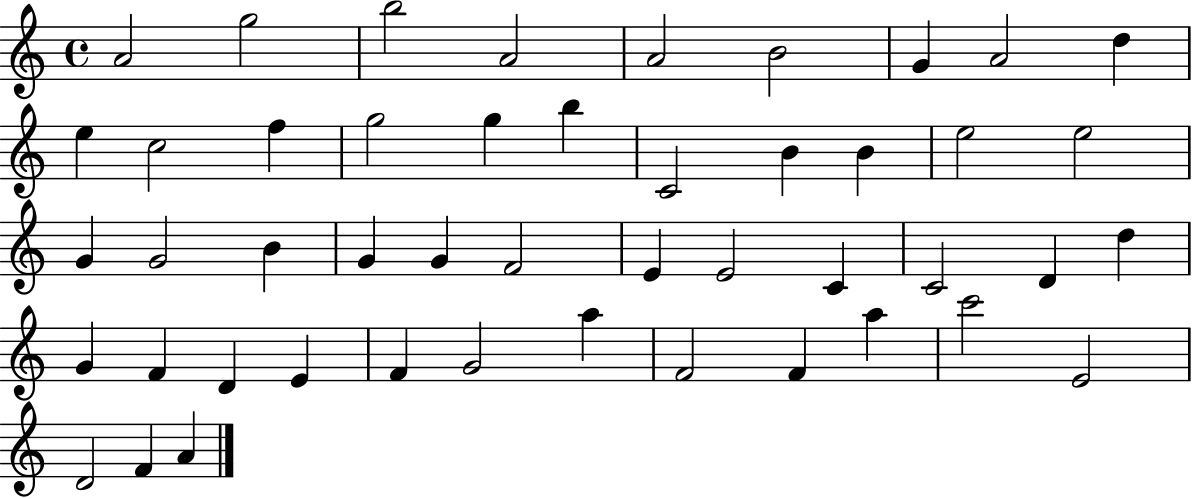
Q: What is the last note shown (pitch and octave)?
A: A4